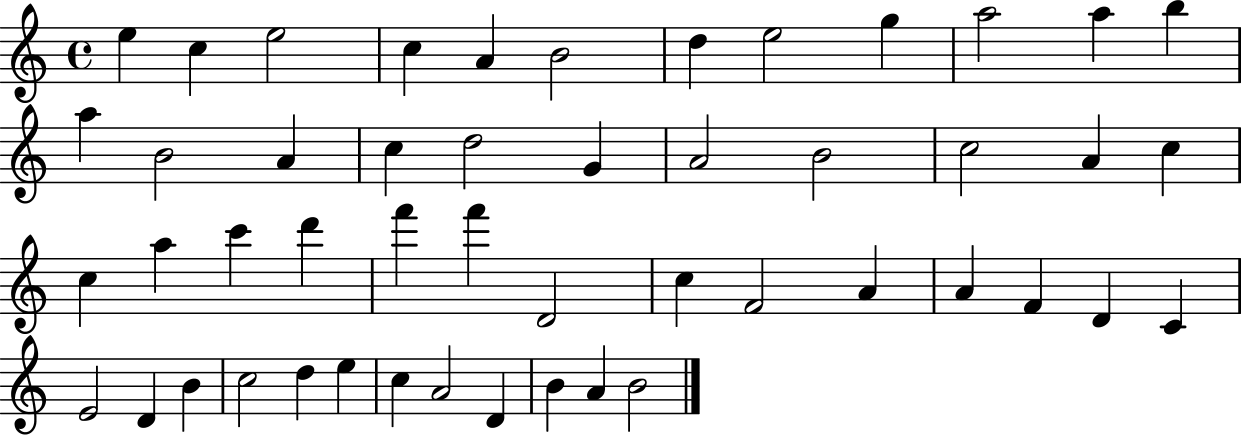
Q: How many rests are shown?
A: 0